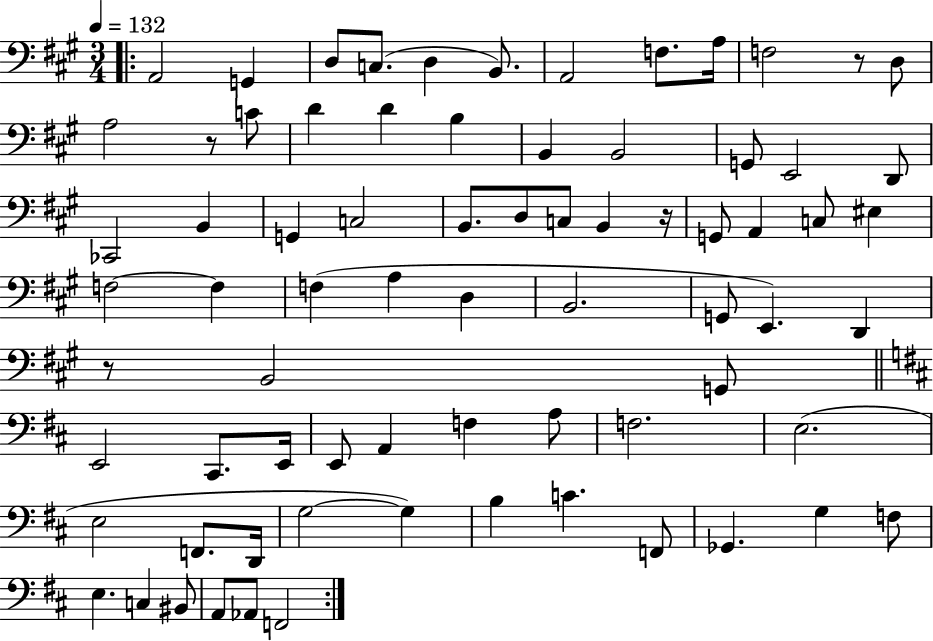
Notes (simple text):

A2/h G2/q D3/e C3/e. D3/q B2/e. A2/h F3/e. A3/s F3/h R/e D3/e A3/h R/e C4/e D4/q D4/q B3/q B2/q B2/h G2/e E2/h D2/e Cb2/h B2/q G2/q C3/h B2/e. D3/e C3/e B2/q R/s G2/e A2/q C3/e E#3/q F3/h F3/q F3/q A3/q D3/q B2/h. G2/e E2/q. D2/q R/e B2/h G2/e E2/h C#2/e. E2/s E2/e A2/q F3/q A3/e F3/h. E3/h. E3/h F2/e. D2/s G3/h G3/q B3/q C4/q. F2/e Gb2/q. G3/q F3/e E3/q. C3/q B#2/e A2/e Ab2/e F2/h